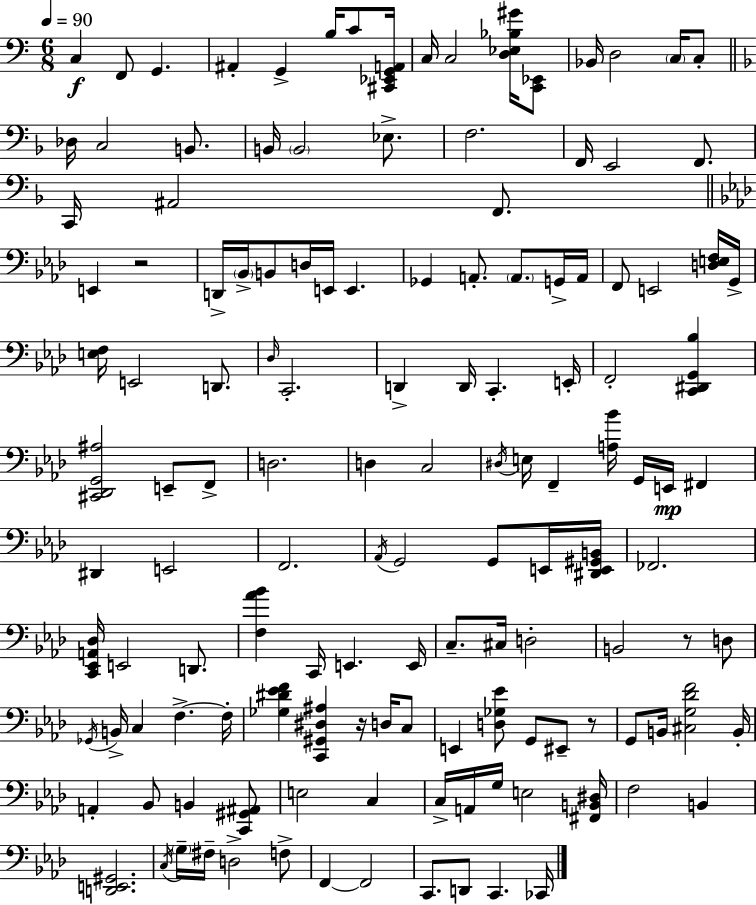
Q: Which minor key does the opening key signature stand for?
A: A minor